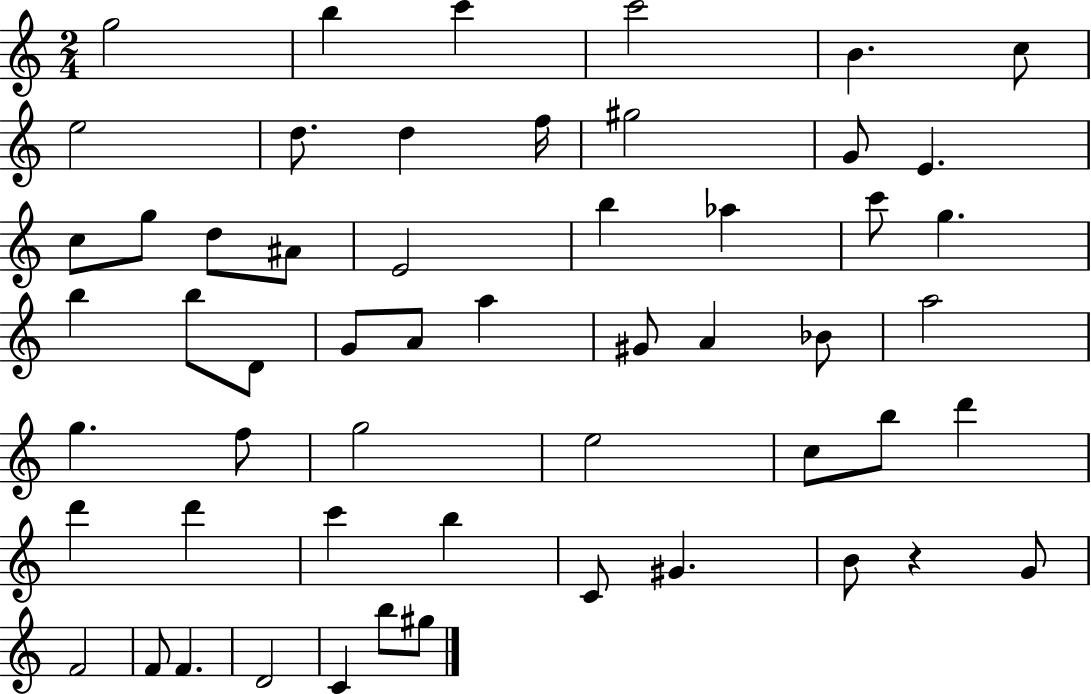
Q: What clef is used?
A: treble